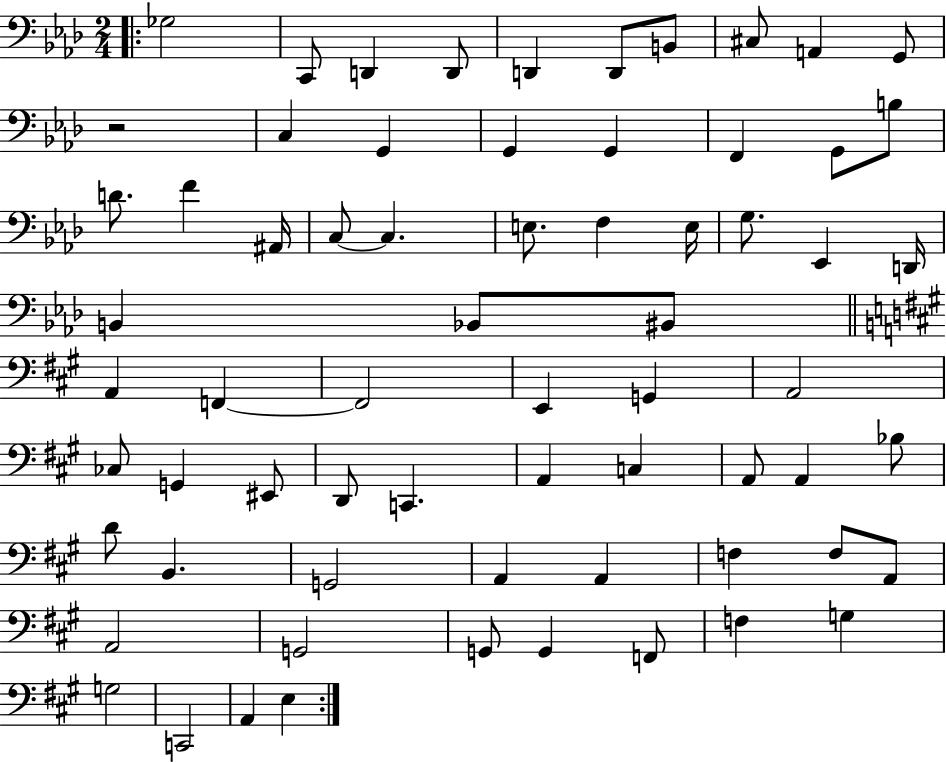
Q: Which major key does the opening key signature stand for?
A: Ab major